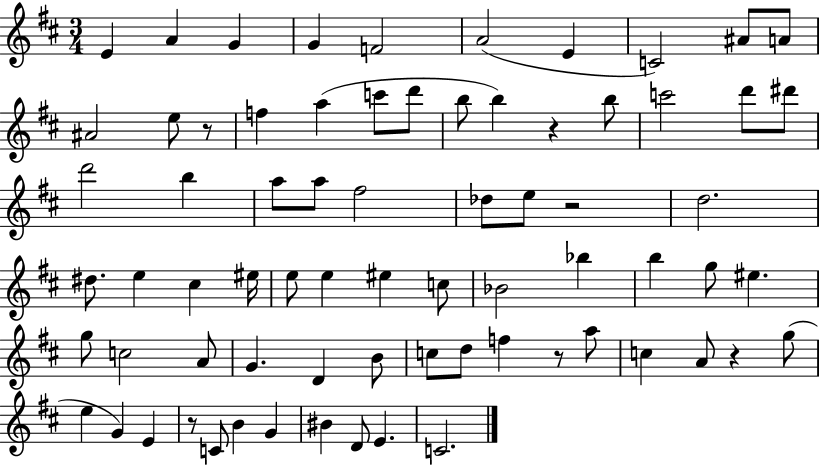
{
  \clef treble
  \numericTimeSignature
  \time 3/4
  \key d \major
  e'4 a'4 g'4 | g'4 f'2 | a'2( e'4 | c'2) ais'8 a'8 | \break ais'2 e''8 r8 | f''4 a''4( c'''8 d'''8 | b''8 b''4) r4 b''8 | c'''2 d'''8 dis'''8 | \break d'''2 b''4 | a''8 a''8 fis''2 | des''8 e''8 r2 | d''2. | \break dis''8. e''4 cis''4 eis''16 | e''8 e''4 eis''4 c''8 | bes'2 bes''4 | b''4 g''8 eis''4. | \break g''8 c''2 a'8 | g'4. d'4 b'8 | c''8 d''8 f''4 r8 a''8 | c''4 a'8 r4 g''8( | \break e''4 g'4) e'4 | r8 c'8 b'4 g'4 | bis'4 d'8 e'4. | c'2. | \break \bar "|."
}